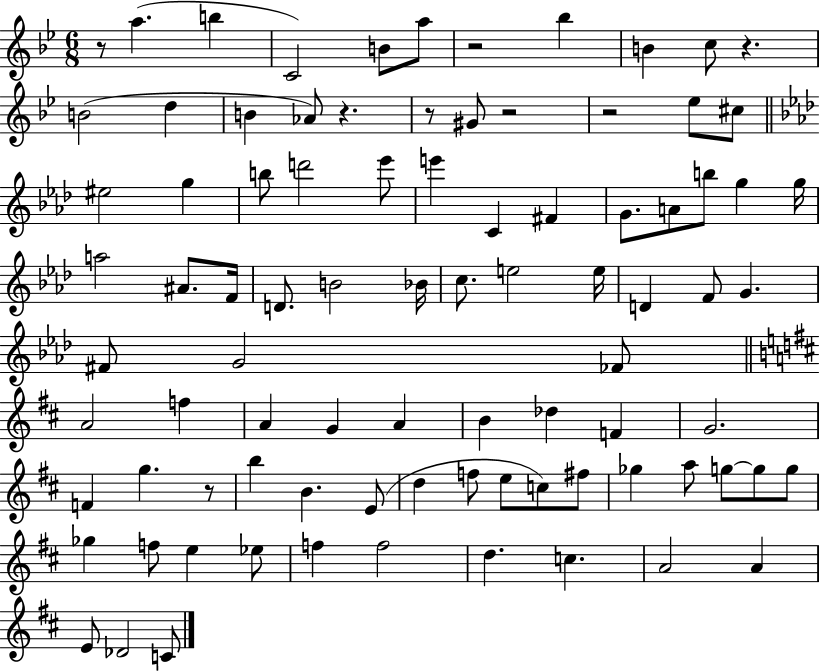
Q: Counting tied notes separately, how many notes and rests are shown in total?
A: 88